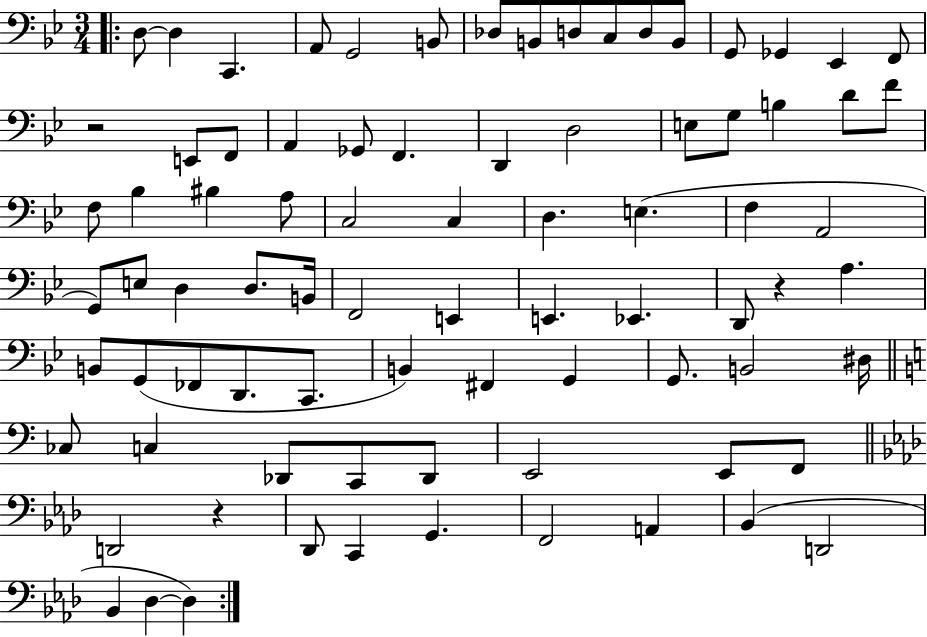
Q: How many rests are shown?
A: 3